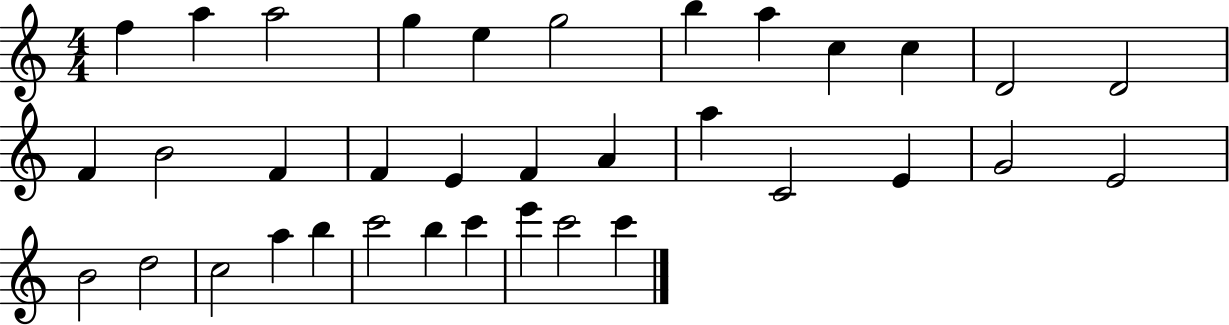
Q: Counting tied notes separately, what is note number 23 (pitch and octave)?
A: G4